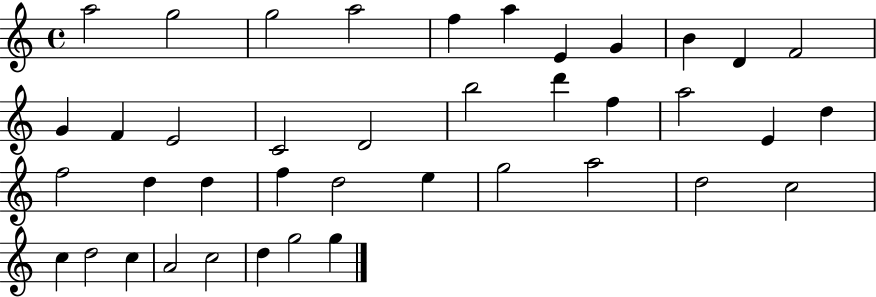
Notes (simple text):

A5/h G5/h G5/h A5/h F5/q A5/q E4/q G4/q B4/q D4/q F4/h G4/q F4/q E4/h C4/h D4/h B5/h D6/q F5/q A5/h E4/q D5/q F5/h D5/q D5/q F5/q D5/h E5/q G5/h A5/h D5/h C5/h C5/q D5/h C5/q A4/h C5/h D5/q G5/h G5/q